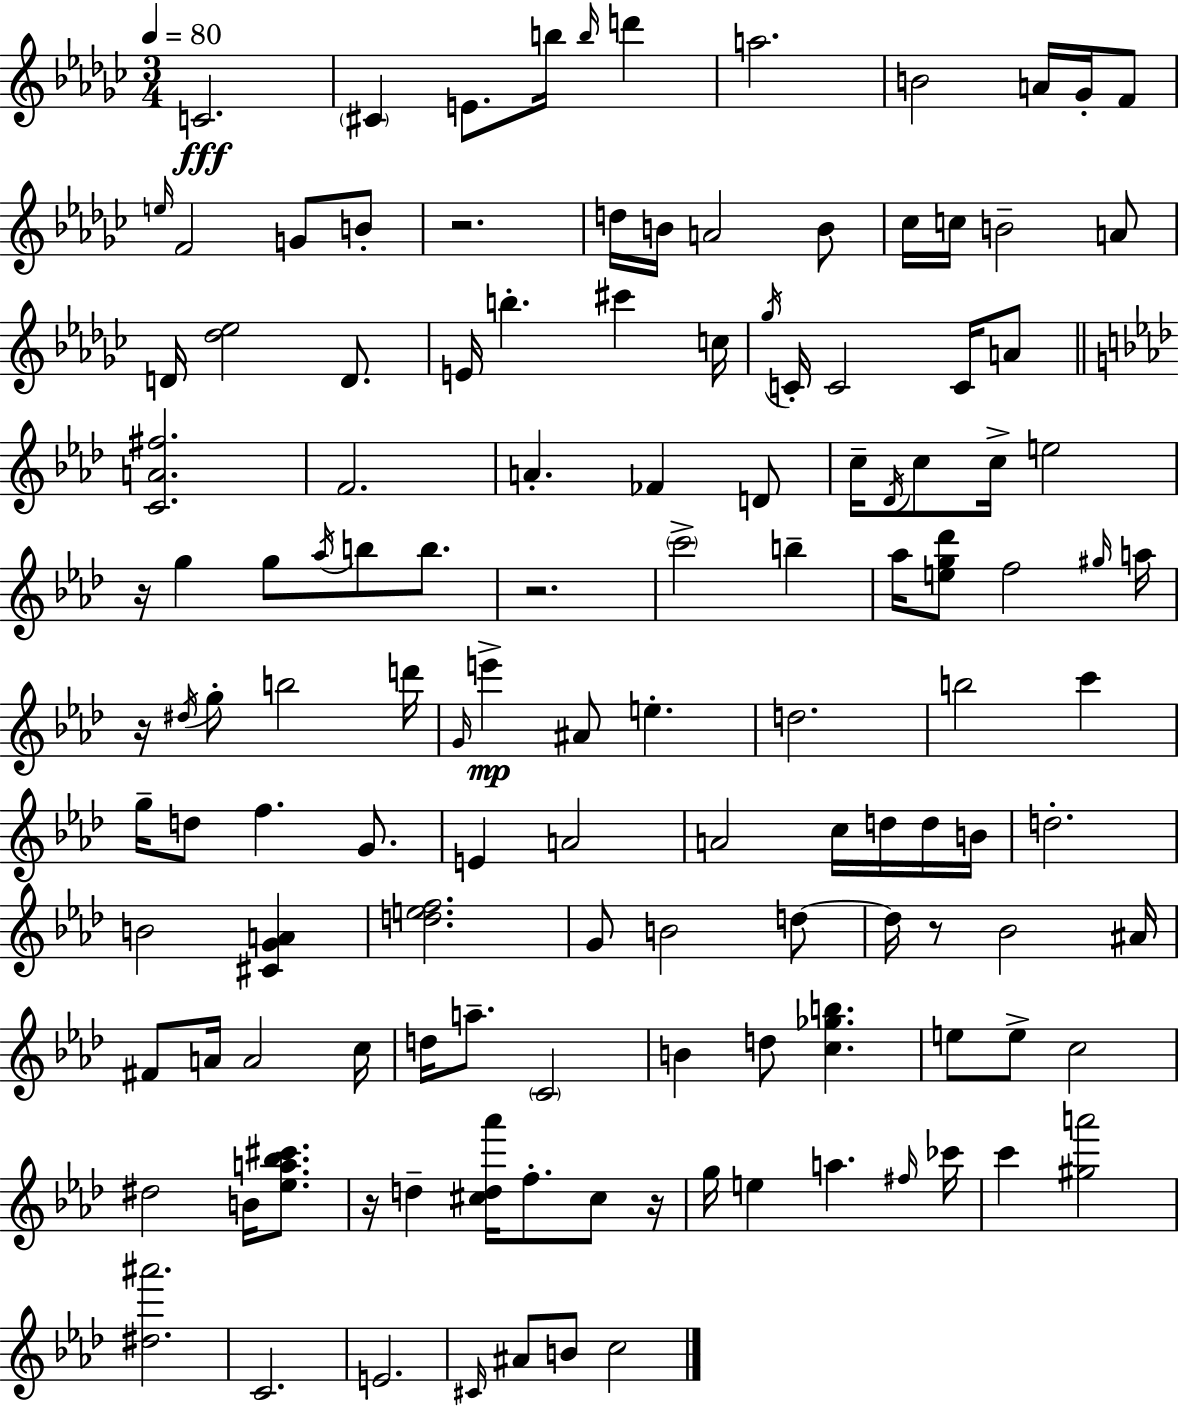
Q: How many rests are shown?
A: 7